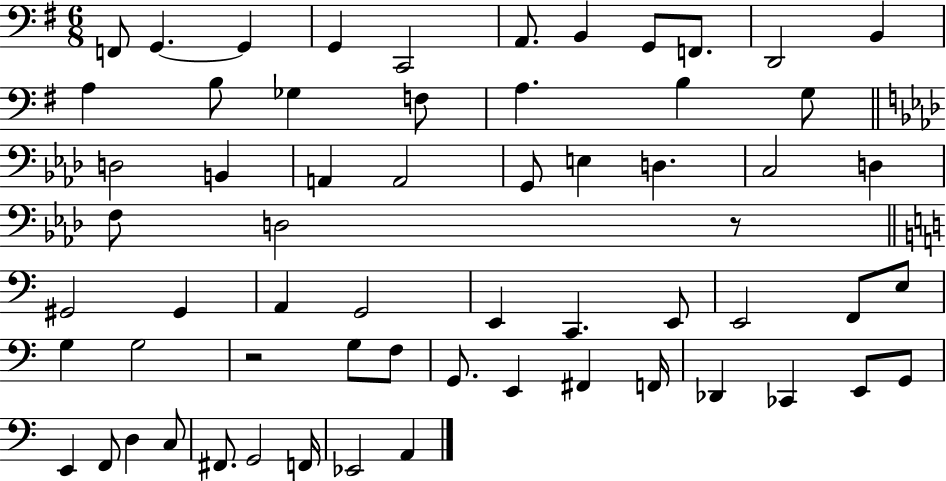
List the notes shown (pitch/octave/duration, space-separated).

F2/e G2/q. G2/q G2/q C2/h A2/e. B2/q G2/e F2/e. D2/h B2/q A3/q B3/e Gb3/q F3/e A3/q. B3/q G3/e D3/h B2/q A2/q A2/h G2/e E3/q D3/q. C3/h D3/q F3/e D3/h R/e G#2/h G#2/q A2/q G2/h E2/q C2/q. E2/e E2/h F2/e E3/e G3/q G3/h R/h G3/e F3/e G2/e. E2/q F#2/q F2/s Db2/q Cb2/q E2/e G2/e E2/q F2/e D3/q C3/e F#2/e. G2/h F2/s Eb2/h A2/q